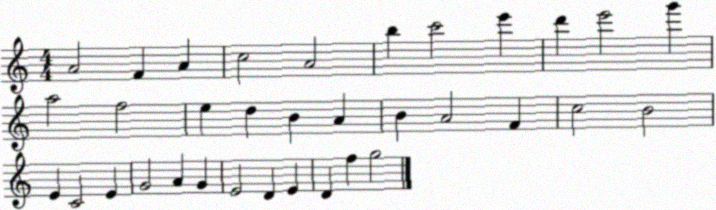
X:1
T:
M:4/4
L:1/8
K:C
A4 F2 A2 | c4 A4 | b2 c'4 e'2 | d'2 e'4 g'2 |
a4 f4 | e2 d2 B2 A2 | B2 A4 F2 | c4 B4 |
E2 C4 E2 | G4 A2 G2 | E4 D2 E2 | D2 f2 g4 |]